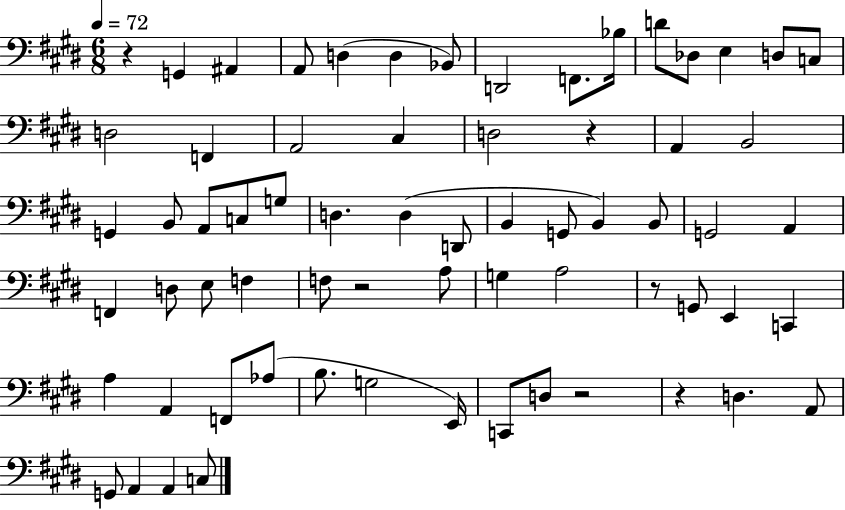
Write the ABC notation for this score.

X:1
T:
M:6/8
L:1/8
Q:1/4=72
K:E clef=bass
z2 =G,,2 ^A,,2 | A,, (=D,2 =D,2 _B,,) | =D,,4 =F,,3/2 _B,/2 | =D _D, E,2 =D, =C, |
=D,4 =F,,2 | A,,4 C,2 | =D,4 z2 | A,,2 B,,4 |
=G,,2 B,, A,, =C, =G, | =D,3 (=D,2 =D,, | B,,2 =G,, B,,2) B,, | =G,,4 A,,2 |
=F,,2 =D, E, =F,2 | =F, z4 A, | =G,2 A,4 | z =G,, E,,2 =C,,2 |
A,2 A,,2 =F,, (_A, | B,3/2 =G,4 E,,/2) | =C,, =D, z4 | z2 =D,3 A,, |
=G,, A,,2 A,,2 =C, |]